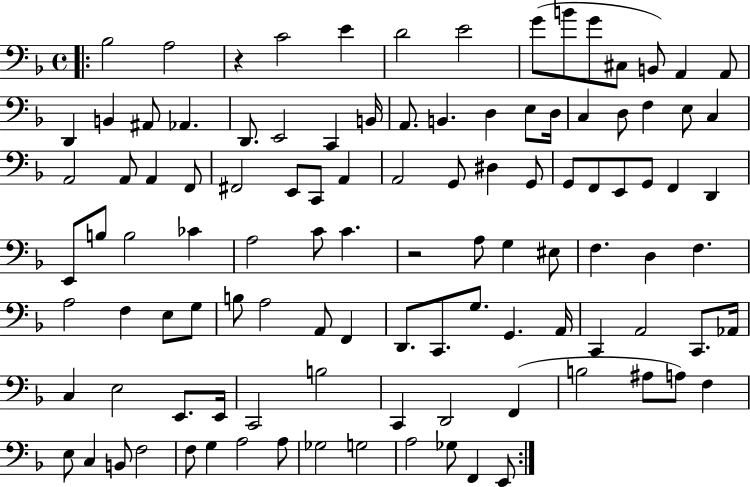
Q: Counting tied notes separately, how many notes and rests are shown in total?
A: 108